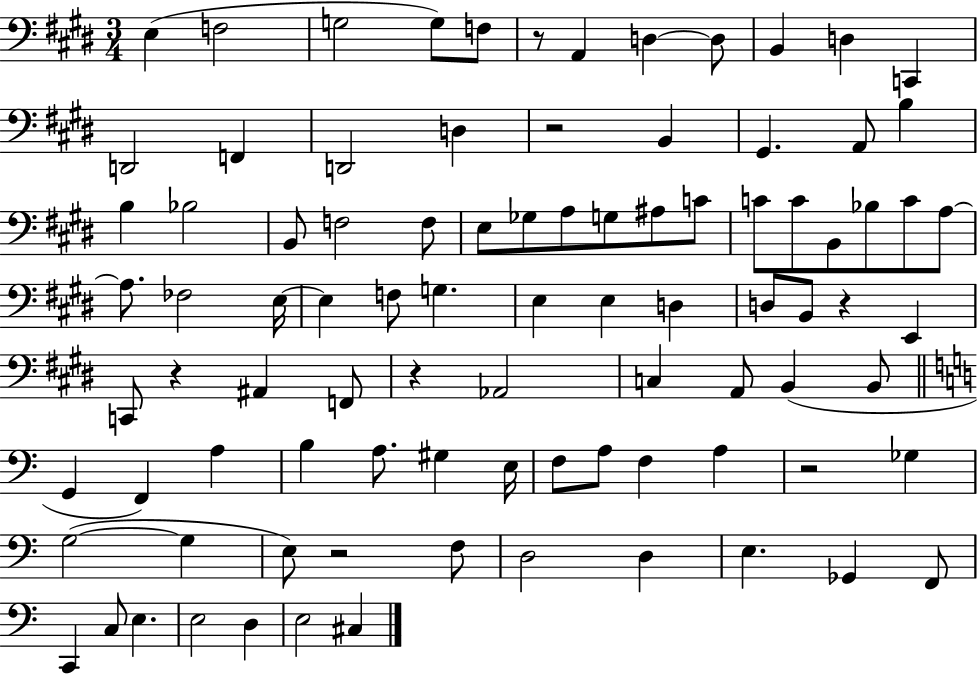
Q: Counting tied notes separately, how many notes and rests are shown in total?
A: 91